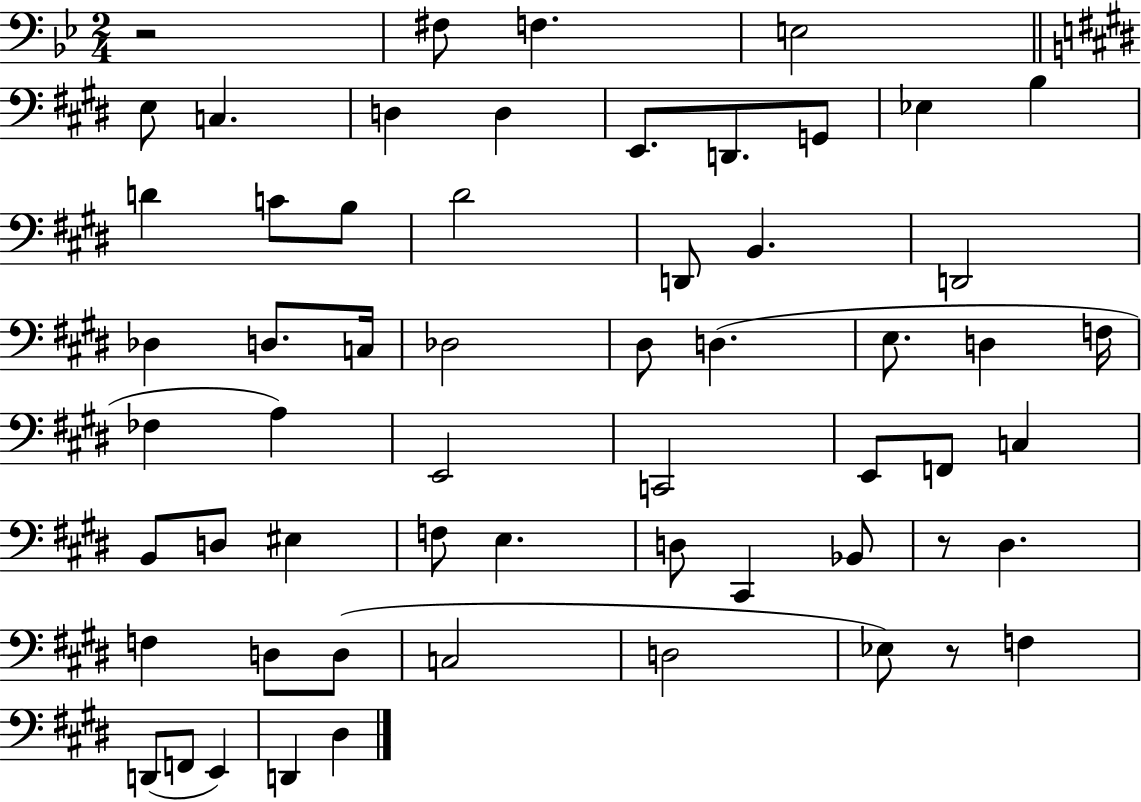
{
  \clef bass
  \numericTimeSignature
  \time 2/4
  \key bes \major
  r2 | fis8 f4. | e2 | \bar "||" \break \key e \major e8 c4. | d4 d4 | e,8. d,8. g,8 | ees4 b4 | \break d'4 c'8 b8 | dis'2 | d,8 b,4. | d,2 | \break des4 d8. c16 | des2 | dis8 d4.( | e8. d4 f16 | \break fes4 a4) | e,2 | c,2 | e,8 f,8 c4 | \break b,8 d8 eis4 | f8 e4. | d8 cis,4 bes,8 | r8 dis4. | \break f4 d8 d8( | c2 | d2 | ees8) r8 f4 | \break d,8( f,8 e,4) | d,4 dis4 | \bar "|."
}